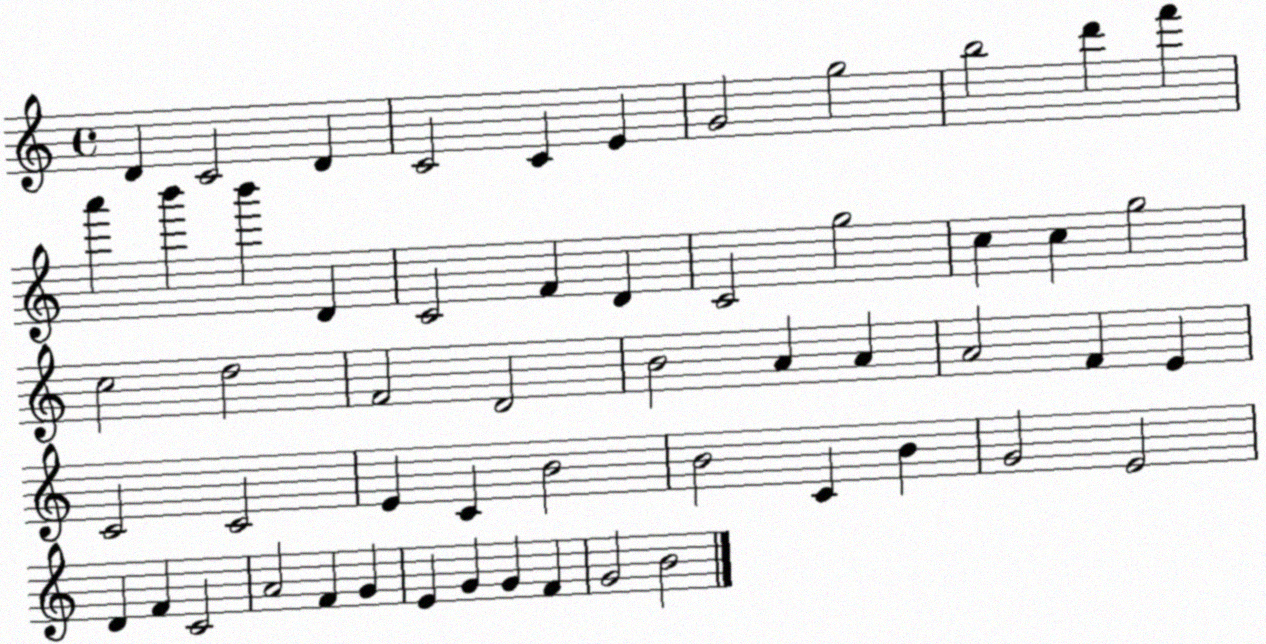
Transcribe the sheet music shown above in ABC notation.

X:1
T:
M:C
L:1/8
K:C
D2 C4 D2 | C4 C2 E2 | G4 g4 | b4 d'2 f'2 |
a'2 b'2 b'2 D2 | C4 F2 D2 | C4 g4 | c2 c2 g4 |
c4 d4 | F4 D4 | B4 A2 A2 | A4 F2 E2 |
C4 C4 | E2 C2 B4 | B4 C2 B2 | G4 E4 |
D2 F2 C4 | A4 F2 G2 | E2 G2 G2 F2 | G4 B4 |]